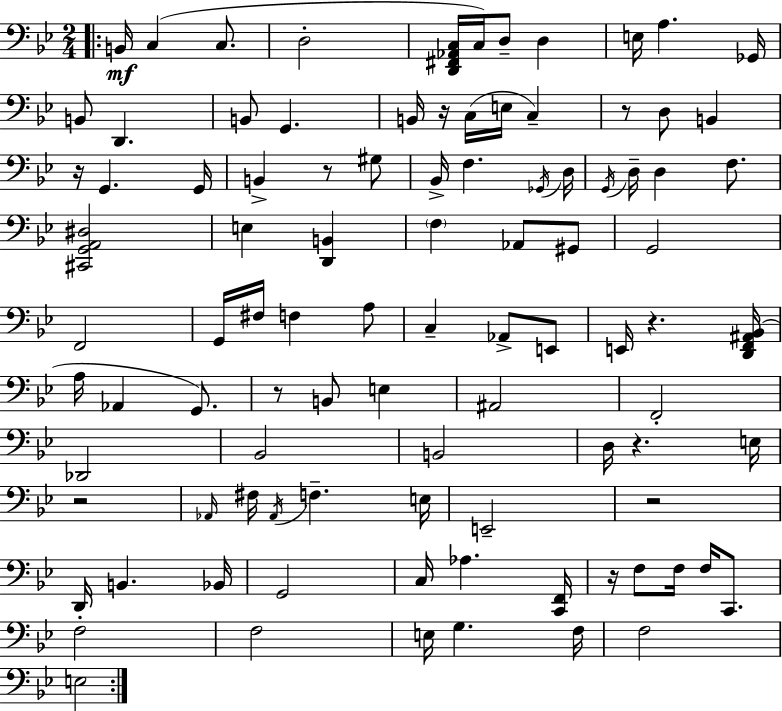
{
  \clef bass
  \numericTimeSignature
  \time 2/4
  \key g \minor
  \repeat volta 2 { \bar ".|:" b,16\mf c4( c8. | d2-. | <d, fis, aes, c>16 c16) d8-- d4 | e16 a4. ges,16 | \break b,8 d,4. | b,8 g,4. | b,16 r16 c16( e16 c4--) | r8 d8 b,4 | \break r16 g,4. g,16 | b,4-> r8 gis8 | bes,16-> f4. \acciaccatura { ges,16 } d16 | \acciaccatura { g,16 } d16-- d4 f8. | \break <cis, g, a, dis>2 | e4 <d, b,>4 | \parenthesize f4 aes,8 gis,8 | g,2 | \break f,2 | g,16 fis16 f4 a8 | c4-- aes,8-> e,8 | e,16 r4. <d, f, ais, bes,>16( | \break a16 aes,4 g,8.) | r8 b,8 e4 | ais,2 | f,2-. | \break des,2 | bes,2 | b,2 | d16 r4. e16 | \break r2 | \grace { aes,16 } fis16 \acciaccatura { aes,16 } f4.-- e16 | e,2-- | r2 | \break d,16 b,4. bes,16 | g,2 | c16 aes4. <c, f,>16 | r16 f8 f16 f16 c,8. | \break f2-. | f2 | e16 g4. f16 | f2 | \break e2 | }
}